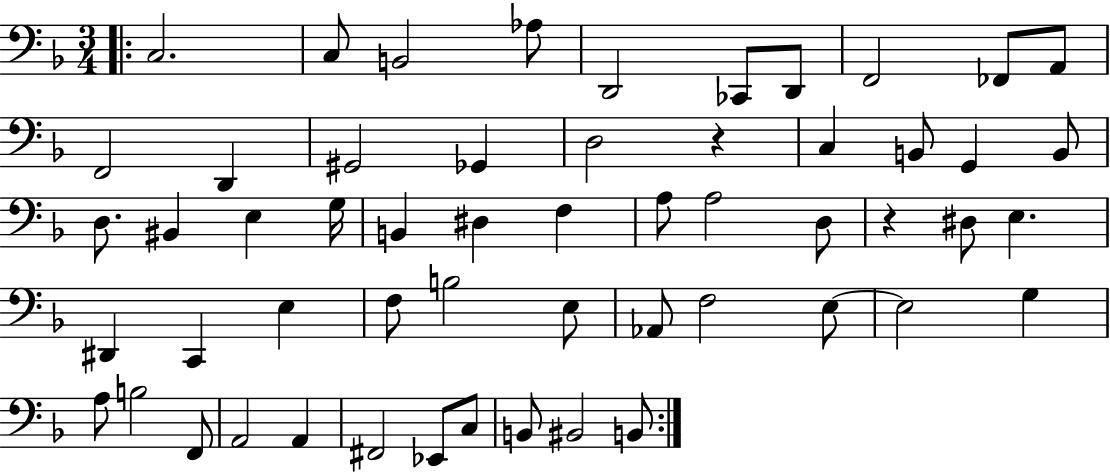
C3/h. C3/e B2/h Ab3/e D2/h Cb2/e D2/e F2/h Fb2/e A2/e F2/h D2/q G#2/h Gb2/q D3/h R/q C3/q B2/e G2/q B2/e D3/e. B#2/q E3/q G3/s B2/q D#3/q F3/q A3/e A3/h D3/e R/q D#3/e E3/q. D#2/q C2/q E3/q F3/e B3/h E3/e Ab2/e F3/h E3/e E3/h G3/q A3/e B3/h F2/e A2/h A2/q F#2/h Eb2/e C3/e B2/e B#2/h B2/e